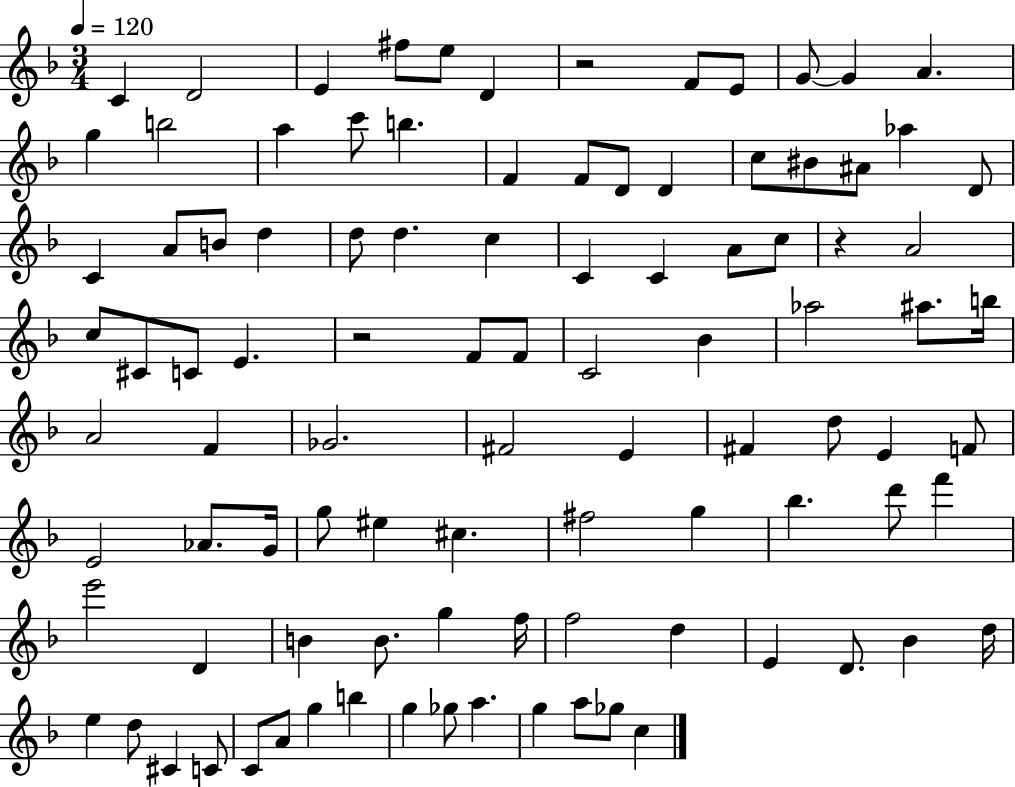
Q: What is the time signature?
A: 3/4